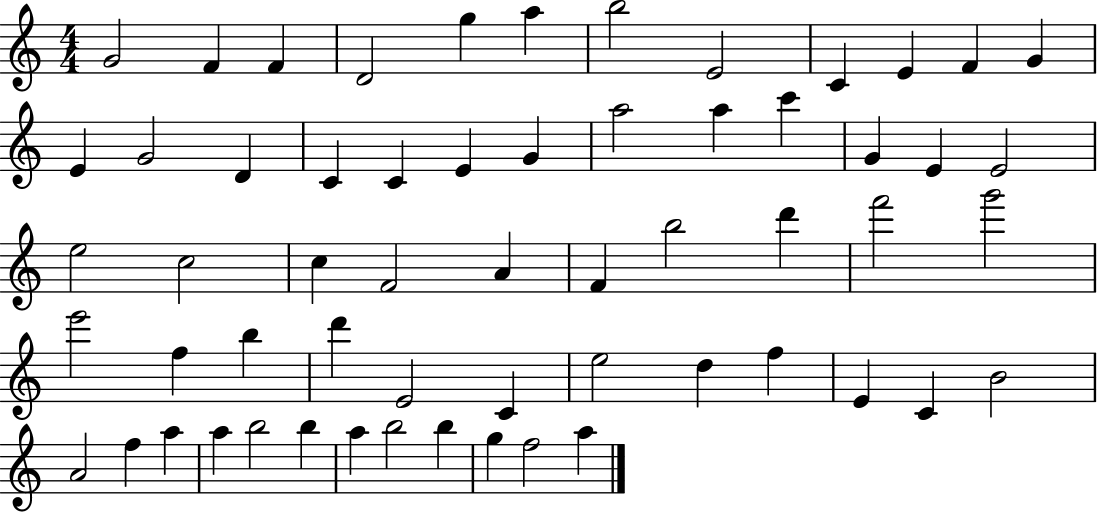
{
  \clef treble
  \numericTimeSignature
  \time 4/4
  \key c \major
  g'2 f'4 f'4 | d'2 g''4 a''4 | b''2 e'2 | c'4 e'4 f'4 g'4 | \break e'4 g'2 d'4 | c'4 c'4 e'4 g'4 | a''2 a''4 c'''4 | g'4 e'4 e'2 | \break e''2 c''2 | c''4 f'2 a'4 | f'4 b''2 d'''4 | f'''2 g'''2 | \break e'''2 f''4 b''4 | d'''4 e'2 c'4 | e''2 d''4 f''4 | e'4 c'4 b'2 | \break a'2 f''4 a''4 | a''4 b''2 b''4 | a''4 b''2 b''4 | g''4 f''2 a''4 | \break \bar "|."
}